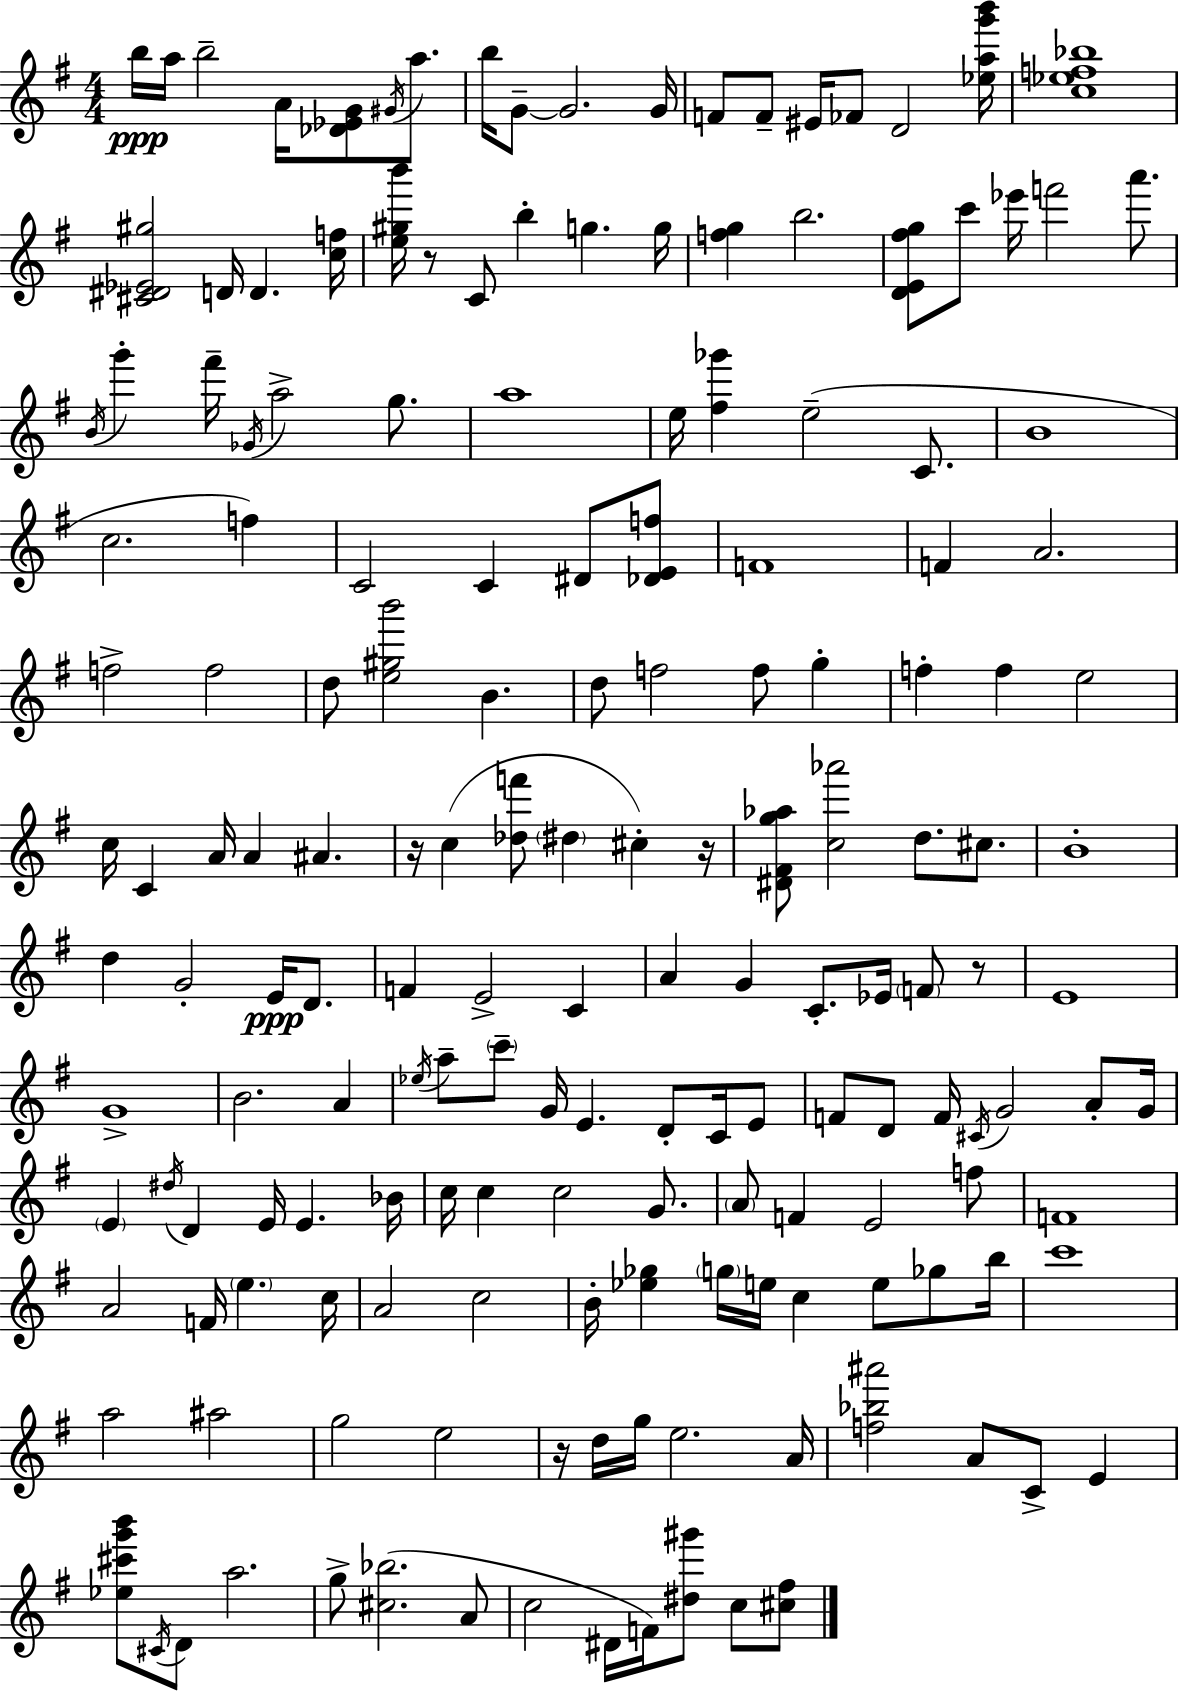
{
  \clef treble
  \numericTimeSignature
  \time 4/4
  \key e \minor
  b''16\ppp a''16 b''2-- a'16 <des' ees' g'>8 \acciaccatura { gis'16 } a''8. | b''16 g'8--~ g'2. g'16 | f'8 f'8-- eis'16 fes'8 d'2 <ees'' a'' g''' b'''>16 | <c'' ees'' f'' bes''>1 | \break <cis' dis' ees' gis''>2 d'16 d'4. <c'' f''>16 | <e'' gis'' b'''>16 r8 c'8 b''4-. g''4. g''16 | <f'' g''>4 b''2. | <d' e' fis'' g''>8 c'''8 ees'''16 f'''2 a'''8. | \break \acciaccatura { b'16 } g'''4-. fis'''16-- \acciaccatura { ges'16 } a''2-> g''8. | a''1 | e''16 <fis'' ges'''>4 e''2--( c'8. | b'1 | \break c''2. f''4) | c'2 c'4 dis'8 <des' e' f''>8 | f'1 | f'4 a'2. | \break f''2-> f''2 | d''8 <e'' gis'' b'''>2 b'4. | d''8 f''2 f''8 g''4-. | f''4-. f''4 e''2 | \break c''16 c'4 a'16 a'4 ais'4. | r16 c''4( <des'' f'''>8 \parenthesize dis''4 cis''4-.) r16 | <dis' fis' g'' aes''>8 <c'' aes'''>2 d''8. cis''8. | b'1-. | \break d''4 g'2-. e'16\ppp d'8. | f'4 e'2-> c'4 | a'4 g'4 c'8.-. ees'16 \parenthesize f'8 r8 | e'1 | \break g'1-> | b'2. a'4 | \acciaccatura { ees''16 } a''8-- \parenthesize c'''8-- g'16 e'4. d'8-. c'16 e'8 | f'8 d'8 f'16 \acciaccatura { cis'16 } g'2 a'8-. g'16 | \break \parenthesize e'4 \acciaccatura { dis''16 } d'4 e'16 e'4. bes'16 | c''16 c''4 c''2 g'8. | \parenthesize a'8 f'4 e'2 f''8 | f'1 | \break a'2 f'16 \parenthesize e''4. c''16 | a'2 c''2 | b'16-. <ees'' ges''>4 \parenthesize g''16 e''16 c''4 e''8 ges''8 b''16 | c'''1 | \break a''2 ais''2 | g''2 e''2 | r16 d''16 g''16 e''2. a'16 | <f'' bes'' ais'''>2 a'8 c'8-> e'4 | \break <ees'' cis''' g''' b'''>8 \acciaccatura { cis'16 } d'8 a''2. | g''8-> <cis'' bes''>2.( a'8 | c''2 dis'16 f'16) <dis'' gis'''>8 c''8 <cis'' fis''>8 | \bar "|."
}